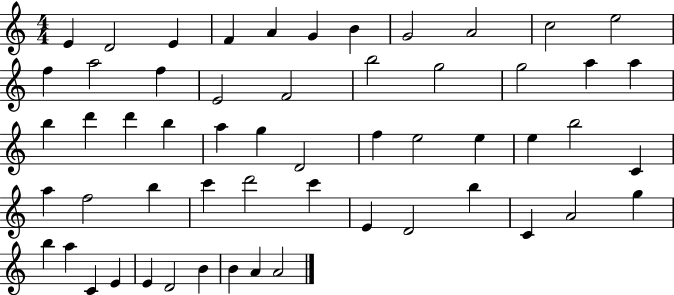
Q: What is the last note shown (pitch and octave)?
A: A4